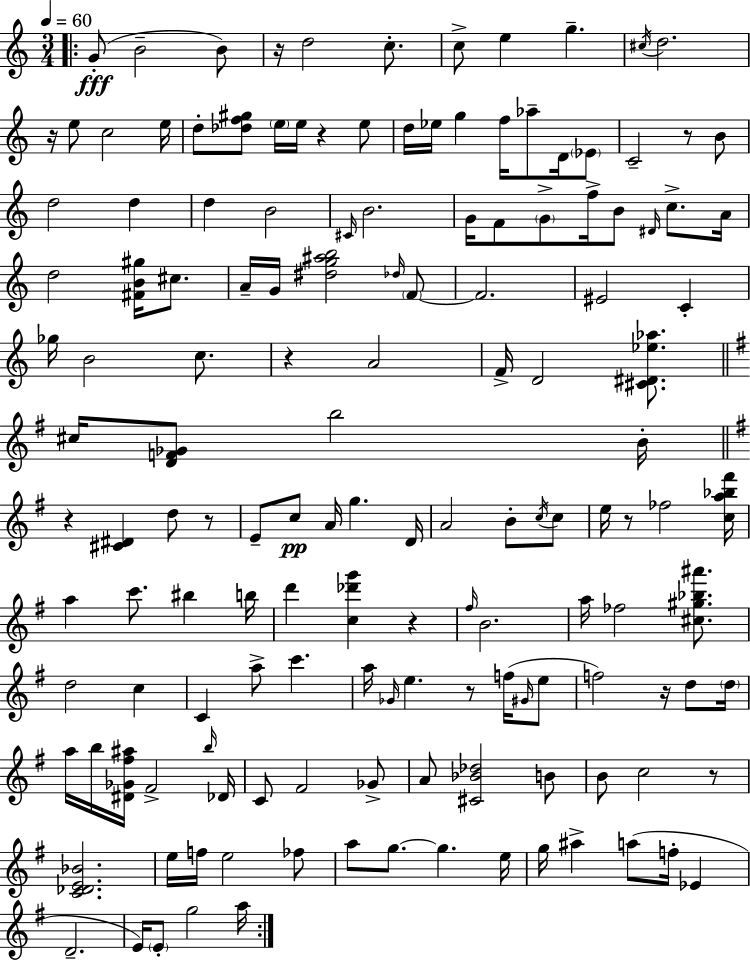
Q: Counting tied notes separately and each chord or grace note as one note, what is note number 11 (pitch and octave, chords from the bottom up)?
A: E5